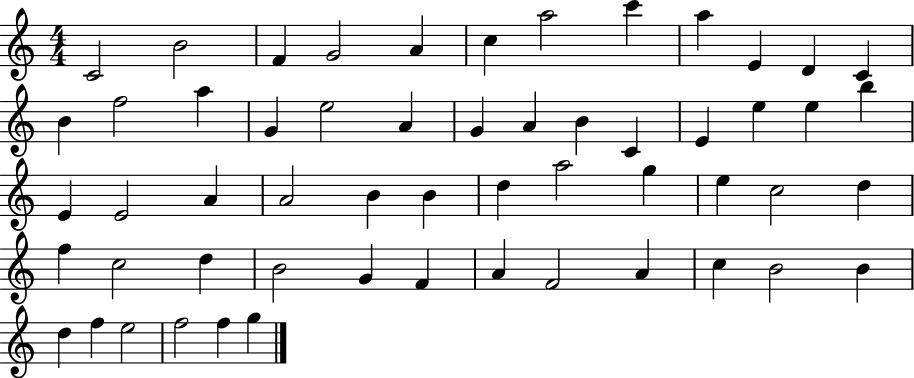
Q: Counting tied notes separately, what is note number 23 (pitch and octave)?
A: E4